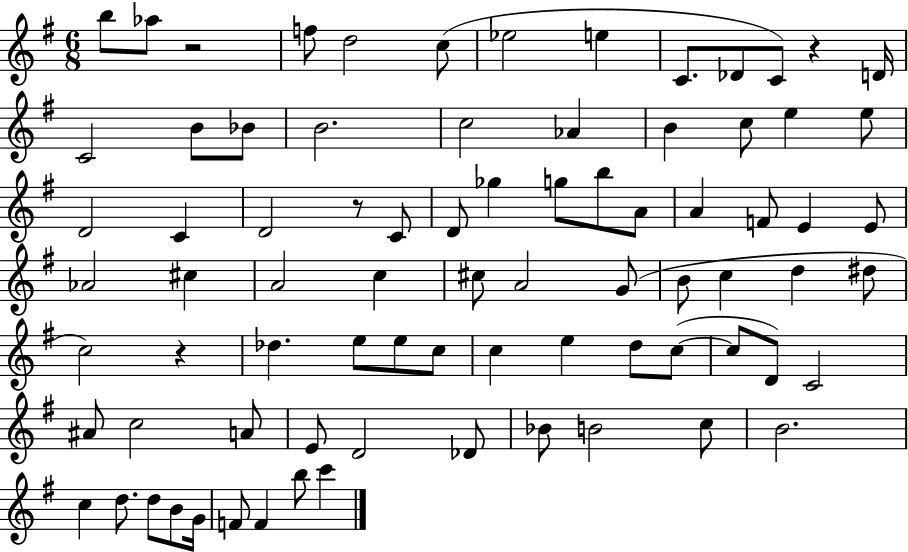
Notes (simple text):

B5/e Ab5/e R/h F5/e D5/h C5/e Eb5/h E5/q C4/e. Db4/e C4/e R/q D4/s C4/h B4/e Bb4/e B4/h. C5/h Ab4/q B4/q C5/e E5/q E5/e D4/h C4/q D4/h R/e C4/e D4/e Gb5/q G5/e B5/e A4/e A4/q F4/e E4/q E4/e Ab4/h C#5/q A4/h C5/q C#5/e A4/h G4/e B4/e C5/q D5/q D#5/e C5/h R/q Db5/q. E5/e E5/e C5/e C5/q E5/q D5/e C5/e C5/e D4/e C4/h A#4/e C5/h A4/e E4/e D4/h Db4/e Bb4/e B4/h C5/e B4/h. C5/q D5/e. D5/e B4/e G4/s F4/e F4/q B5/e C6/q